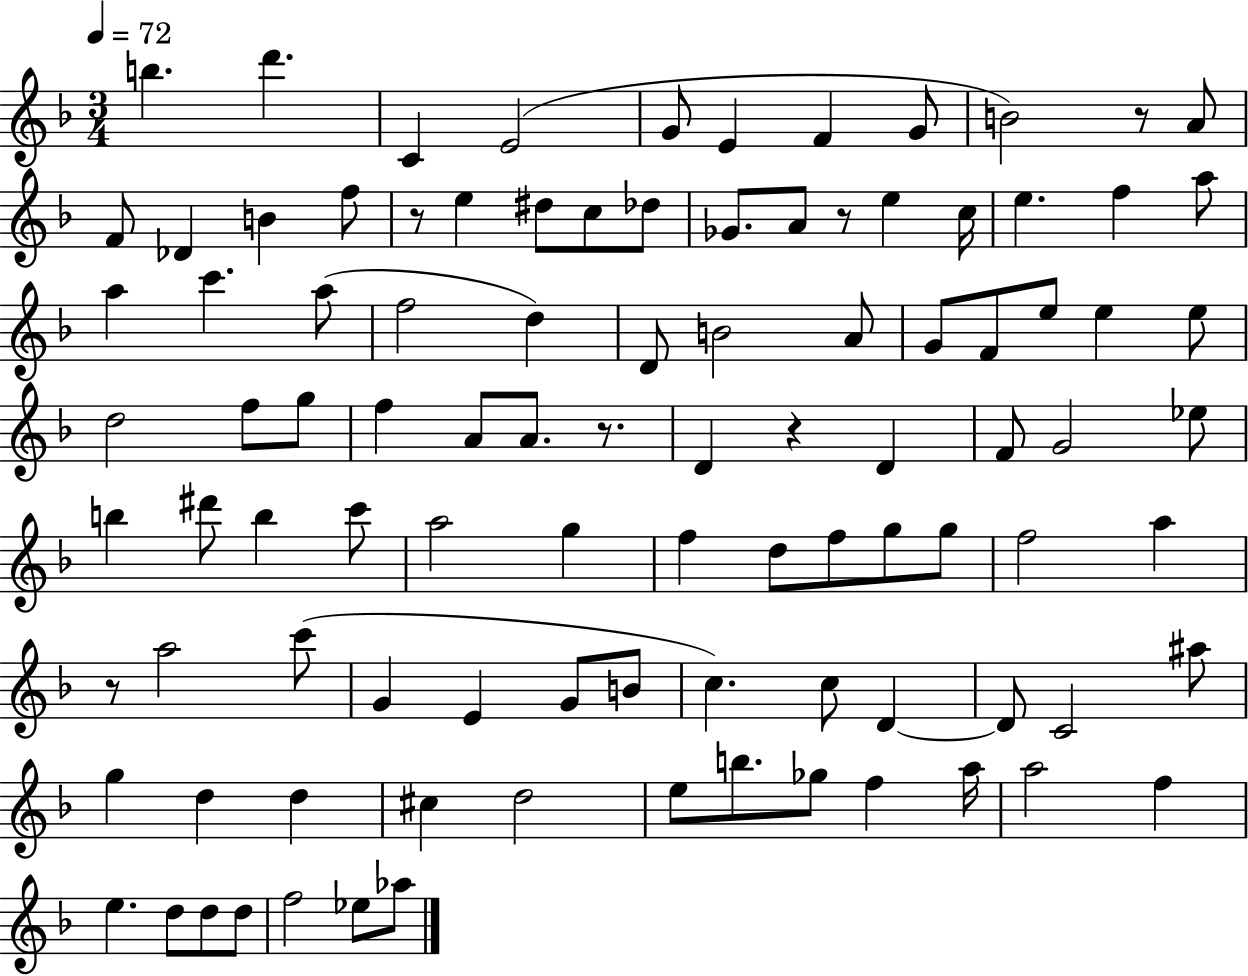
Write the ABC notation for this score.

X:1
T:
M:3/4
L:1/8
Q:1/4=72
K:F
=b3 d'3 | C2 (E4 | G E2 F2 G | =B4) z A |
F _D2 =B2 f | z e2 ^d c _d | _G3/2 A z e2 c/2 | e3 f2 a |
a2 c'3 (a | f4 d2) | D =B4 A | G F e e2 e |
d4 f g | f2 A A3/2 z3/2 | D2 z2 D2 | F G4 _e |
=b2 ^d' =b2 c' | a4 g2 | f2 d f g g | f4 a2 |
z a4 (c' | G2 E2 G =B | c3) c D2- | D C4 ^a |
g2 d2 d2 | ^c2 d4 | e =b3/2 _g f2 a/2 | a4 f2 |
e3 d d d | f4 _e _a |]